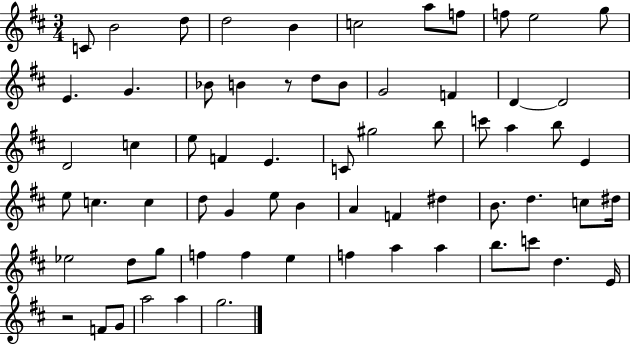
C4/e B4/h D5/e D5/h B4/q C5/h A5/e F5/e F5/e E5/h G5/e E4/q. G4/q. Bb4/e B4/q R/e D5/e B4/e G4/h F4/q D4/q D4/h D4/h C5/q E5/e F4/q E4/q. C4/e G#5/h B5/e C6/e A5/q B5/e E4/q E5/e C5/q. C5/q D5/e G4/q E5/e B4/q A4/q F4/q D#5/q B4/e. D5/q. C5/e D#5/s Eb5/h D5/e G5/e F5/q F5/q E5/q F5/q A5/q A5/q B5/e. C6/e D5/q. E4/s R/h F4/e G4/e A5/h A5/q G5/h.